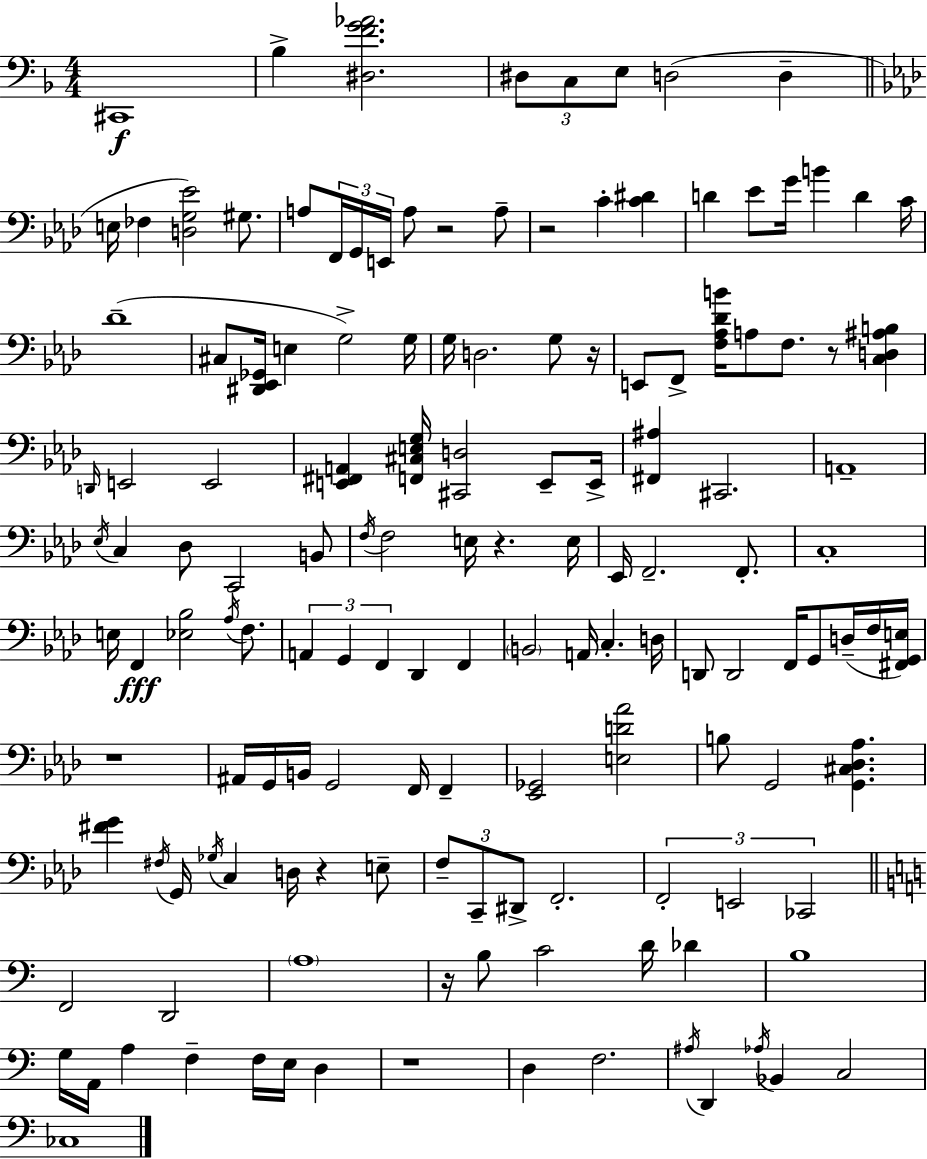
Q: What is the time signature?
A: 4/4